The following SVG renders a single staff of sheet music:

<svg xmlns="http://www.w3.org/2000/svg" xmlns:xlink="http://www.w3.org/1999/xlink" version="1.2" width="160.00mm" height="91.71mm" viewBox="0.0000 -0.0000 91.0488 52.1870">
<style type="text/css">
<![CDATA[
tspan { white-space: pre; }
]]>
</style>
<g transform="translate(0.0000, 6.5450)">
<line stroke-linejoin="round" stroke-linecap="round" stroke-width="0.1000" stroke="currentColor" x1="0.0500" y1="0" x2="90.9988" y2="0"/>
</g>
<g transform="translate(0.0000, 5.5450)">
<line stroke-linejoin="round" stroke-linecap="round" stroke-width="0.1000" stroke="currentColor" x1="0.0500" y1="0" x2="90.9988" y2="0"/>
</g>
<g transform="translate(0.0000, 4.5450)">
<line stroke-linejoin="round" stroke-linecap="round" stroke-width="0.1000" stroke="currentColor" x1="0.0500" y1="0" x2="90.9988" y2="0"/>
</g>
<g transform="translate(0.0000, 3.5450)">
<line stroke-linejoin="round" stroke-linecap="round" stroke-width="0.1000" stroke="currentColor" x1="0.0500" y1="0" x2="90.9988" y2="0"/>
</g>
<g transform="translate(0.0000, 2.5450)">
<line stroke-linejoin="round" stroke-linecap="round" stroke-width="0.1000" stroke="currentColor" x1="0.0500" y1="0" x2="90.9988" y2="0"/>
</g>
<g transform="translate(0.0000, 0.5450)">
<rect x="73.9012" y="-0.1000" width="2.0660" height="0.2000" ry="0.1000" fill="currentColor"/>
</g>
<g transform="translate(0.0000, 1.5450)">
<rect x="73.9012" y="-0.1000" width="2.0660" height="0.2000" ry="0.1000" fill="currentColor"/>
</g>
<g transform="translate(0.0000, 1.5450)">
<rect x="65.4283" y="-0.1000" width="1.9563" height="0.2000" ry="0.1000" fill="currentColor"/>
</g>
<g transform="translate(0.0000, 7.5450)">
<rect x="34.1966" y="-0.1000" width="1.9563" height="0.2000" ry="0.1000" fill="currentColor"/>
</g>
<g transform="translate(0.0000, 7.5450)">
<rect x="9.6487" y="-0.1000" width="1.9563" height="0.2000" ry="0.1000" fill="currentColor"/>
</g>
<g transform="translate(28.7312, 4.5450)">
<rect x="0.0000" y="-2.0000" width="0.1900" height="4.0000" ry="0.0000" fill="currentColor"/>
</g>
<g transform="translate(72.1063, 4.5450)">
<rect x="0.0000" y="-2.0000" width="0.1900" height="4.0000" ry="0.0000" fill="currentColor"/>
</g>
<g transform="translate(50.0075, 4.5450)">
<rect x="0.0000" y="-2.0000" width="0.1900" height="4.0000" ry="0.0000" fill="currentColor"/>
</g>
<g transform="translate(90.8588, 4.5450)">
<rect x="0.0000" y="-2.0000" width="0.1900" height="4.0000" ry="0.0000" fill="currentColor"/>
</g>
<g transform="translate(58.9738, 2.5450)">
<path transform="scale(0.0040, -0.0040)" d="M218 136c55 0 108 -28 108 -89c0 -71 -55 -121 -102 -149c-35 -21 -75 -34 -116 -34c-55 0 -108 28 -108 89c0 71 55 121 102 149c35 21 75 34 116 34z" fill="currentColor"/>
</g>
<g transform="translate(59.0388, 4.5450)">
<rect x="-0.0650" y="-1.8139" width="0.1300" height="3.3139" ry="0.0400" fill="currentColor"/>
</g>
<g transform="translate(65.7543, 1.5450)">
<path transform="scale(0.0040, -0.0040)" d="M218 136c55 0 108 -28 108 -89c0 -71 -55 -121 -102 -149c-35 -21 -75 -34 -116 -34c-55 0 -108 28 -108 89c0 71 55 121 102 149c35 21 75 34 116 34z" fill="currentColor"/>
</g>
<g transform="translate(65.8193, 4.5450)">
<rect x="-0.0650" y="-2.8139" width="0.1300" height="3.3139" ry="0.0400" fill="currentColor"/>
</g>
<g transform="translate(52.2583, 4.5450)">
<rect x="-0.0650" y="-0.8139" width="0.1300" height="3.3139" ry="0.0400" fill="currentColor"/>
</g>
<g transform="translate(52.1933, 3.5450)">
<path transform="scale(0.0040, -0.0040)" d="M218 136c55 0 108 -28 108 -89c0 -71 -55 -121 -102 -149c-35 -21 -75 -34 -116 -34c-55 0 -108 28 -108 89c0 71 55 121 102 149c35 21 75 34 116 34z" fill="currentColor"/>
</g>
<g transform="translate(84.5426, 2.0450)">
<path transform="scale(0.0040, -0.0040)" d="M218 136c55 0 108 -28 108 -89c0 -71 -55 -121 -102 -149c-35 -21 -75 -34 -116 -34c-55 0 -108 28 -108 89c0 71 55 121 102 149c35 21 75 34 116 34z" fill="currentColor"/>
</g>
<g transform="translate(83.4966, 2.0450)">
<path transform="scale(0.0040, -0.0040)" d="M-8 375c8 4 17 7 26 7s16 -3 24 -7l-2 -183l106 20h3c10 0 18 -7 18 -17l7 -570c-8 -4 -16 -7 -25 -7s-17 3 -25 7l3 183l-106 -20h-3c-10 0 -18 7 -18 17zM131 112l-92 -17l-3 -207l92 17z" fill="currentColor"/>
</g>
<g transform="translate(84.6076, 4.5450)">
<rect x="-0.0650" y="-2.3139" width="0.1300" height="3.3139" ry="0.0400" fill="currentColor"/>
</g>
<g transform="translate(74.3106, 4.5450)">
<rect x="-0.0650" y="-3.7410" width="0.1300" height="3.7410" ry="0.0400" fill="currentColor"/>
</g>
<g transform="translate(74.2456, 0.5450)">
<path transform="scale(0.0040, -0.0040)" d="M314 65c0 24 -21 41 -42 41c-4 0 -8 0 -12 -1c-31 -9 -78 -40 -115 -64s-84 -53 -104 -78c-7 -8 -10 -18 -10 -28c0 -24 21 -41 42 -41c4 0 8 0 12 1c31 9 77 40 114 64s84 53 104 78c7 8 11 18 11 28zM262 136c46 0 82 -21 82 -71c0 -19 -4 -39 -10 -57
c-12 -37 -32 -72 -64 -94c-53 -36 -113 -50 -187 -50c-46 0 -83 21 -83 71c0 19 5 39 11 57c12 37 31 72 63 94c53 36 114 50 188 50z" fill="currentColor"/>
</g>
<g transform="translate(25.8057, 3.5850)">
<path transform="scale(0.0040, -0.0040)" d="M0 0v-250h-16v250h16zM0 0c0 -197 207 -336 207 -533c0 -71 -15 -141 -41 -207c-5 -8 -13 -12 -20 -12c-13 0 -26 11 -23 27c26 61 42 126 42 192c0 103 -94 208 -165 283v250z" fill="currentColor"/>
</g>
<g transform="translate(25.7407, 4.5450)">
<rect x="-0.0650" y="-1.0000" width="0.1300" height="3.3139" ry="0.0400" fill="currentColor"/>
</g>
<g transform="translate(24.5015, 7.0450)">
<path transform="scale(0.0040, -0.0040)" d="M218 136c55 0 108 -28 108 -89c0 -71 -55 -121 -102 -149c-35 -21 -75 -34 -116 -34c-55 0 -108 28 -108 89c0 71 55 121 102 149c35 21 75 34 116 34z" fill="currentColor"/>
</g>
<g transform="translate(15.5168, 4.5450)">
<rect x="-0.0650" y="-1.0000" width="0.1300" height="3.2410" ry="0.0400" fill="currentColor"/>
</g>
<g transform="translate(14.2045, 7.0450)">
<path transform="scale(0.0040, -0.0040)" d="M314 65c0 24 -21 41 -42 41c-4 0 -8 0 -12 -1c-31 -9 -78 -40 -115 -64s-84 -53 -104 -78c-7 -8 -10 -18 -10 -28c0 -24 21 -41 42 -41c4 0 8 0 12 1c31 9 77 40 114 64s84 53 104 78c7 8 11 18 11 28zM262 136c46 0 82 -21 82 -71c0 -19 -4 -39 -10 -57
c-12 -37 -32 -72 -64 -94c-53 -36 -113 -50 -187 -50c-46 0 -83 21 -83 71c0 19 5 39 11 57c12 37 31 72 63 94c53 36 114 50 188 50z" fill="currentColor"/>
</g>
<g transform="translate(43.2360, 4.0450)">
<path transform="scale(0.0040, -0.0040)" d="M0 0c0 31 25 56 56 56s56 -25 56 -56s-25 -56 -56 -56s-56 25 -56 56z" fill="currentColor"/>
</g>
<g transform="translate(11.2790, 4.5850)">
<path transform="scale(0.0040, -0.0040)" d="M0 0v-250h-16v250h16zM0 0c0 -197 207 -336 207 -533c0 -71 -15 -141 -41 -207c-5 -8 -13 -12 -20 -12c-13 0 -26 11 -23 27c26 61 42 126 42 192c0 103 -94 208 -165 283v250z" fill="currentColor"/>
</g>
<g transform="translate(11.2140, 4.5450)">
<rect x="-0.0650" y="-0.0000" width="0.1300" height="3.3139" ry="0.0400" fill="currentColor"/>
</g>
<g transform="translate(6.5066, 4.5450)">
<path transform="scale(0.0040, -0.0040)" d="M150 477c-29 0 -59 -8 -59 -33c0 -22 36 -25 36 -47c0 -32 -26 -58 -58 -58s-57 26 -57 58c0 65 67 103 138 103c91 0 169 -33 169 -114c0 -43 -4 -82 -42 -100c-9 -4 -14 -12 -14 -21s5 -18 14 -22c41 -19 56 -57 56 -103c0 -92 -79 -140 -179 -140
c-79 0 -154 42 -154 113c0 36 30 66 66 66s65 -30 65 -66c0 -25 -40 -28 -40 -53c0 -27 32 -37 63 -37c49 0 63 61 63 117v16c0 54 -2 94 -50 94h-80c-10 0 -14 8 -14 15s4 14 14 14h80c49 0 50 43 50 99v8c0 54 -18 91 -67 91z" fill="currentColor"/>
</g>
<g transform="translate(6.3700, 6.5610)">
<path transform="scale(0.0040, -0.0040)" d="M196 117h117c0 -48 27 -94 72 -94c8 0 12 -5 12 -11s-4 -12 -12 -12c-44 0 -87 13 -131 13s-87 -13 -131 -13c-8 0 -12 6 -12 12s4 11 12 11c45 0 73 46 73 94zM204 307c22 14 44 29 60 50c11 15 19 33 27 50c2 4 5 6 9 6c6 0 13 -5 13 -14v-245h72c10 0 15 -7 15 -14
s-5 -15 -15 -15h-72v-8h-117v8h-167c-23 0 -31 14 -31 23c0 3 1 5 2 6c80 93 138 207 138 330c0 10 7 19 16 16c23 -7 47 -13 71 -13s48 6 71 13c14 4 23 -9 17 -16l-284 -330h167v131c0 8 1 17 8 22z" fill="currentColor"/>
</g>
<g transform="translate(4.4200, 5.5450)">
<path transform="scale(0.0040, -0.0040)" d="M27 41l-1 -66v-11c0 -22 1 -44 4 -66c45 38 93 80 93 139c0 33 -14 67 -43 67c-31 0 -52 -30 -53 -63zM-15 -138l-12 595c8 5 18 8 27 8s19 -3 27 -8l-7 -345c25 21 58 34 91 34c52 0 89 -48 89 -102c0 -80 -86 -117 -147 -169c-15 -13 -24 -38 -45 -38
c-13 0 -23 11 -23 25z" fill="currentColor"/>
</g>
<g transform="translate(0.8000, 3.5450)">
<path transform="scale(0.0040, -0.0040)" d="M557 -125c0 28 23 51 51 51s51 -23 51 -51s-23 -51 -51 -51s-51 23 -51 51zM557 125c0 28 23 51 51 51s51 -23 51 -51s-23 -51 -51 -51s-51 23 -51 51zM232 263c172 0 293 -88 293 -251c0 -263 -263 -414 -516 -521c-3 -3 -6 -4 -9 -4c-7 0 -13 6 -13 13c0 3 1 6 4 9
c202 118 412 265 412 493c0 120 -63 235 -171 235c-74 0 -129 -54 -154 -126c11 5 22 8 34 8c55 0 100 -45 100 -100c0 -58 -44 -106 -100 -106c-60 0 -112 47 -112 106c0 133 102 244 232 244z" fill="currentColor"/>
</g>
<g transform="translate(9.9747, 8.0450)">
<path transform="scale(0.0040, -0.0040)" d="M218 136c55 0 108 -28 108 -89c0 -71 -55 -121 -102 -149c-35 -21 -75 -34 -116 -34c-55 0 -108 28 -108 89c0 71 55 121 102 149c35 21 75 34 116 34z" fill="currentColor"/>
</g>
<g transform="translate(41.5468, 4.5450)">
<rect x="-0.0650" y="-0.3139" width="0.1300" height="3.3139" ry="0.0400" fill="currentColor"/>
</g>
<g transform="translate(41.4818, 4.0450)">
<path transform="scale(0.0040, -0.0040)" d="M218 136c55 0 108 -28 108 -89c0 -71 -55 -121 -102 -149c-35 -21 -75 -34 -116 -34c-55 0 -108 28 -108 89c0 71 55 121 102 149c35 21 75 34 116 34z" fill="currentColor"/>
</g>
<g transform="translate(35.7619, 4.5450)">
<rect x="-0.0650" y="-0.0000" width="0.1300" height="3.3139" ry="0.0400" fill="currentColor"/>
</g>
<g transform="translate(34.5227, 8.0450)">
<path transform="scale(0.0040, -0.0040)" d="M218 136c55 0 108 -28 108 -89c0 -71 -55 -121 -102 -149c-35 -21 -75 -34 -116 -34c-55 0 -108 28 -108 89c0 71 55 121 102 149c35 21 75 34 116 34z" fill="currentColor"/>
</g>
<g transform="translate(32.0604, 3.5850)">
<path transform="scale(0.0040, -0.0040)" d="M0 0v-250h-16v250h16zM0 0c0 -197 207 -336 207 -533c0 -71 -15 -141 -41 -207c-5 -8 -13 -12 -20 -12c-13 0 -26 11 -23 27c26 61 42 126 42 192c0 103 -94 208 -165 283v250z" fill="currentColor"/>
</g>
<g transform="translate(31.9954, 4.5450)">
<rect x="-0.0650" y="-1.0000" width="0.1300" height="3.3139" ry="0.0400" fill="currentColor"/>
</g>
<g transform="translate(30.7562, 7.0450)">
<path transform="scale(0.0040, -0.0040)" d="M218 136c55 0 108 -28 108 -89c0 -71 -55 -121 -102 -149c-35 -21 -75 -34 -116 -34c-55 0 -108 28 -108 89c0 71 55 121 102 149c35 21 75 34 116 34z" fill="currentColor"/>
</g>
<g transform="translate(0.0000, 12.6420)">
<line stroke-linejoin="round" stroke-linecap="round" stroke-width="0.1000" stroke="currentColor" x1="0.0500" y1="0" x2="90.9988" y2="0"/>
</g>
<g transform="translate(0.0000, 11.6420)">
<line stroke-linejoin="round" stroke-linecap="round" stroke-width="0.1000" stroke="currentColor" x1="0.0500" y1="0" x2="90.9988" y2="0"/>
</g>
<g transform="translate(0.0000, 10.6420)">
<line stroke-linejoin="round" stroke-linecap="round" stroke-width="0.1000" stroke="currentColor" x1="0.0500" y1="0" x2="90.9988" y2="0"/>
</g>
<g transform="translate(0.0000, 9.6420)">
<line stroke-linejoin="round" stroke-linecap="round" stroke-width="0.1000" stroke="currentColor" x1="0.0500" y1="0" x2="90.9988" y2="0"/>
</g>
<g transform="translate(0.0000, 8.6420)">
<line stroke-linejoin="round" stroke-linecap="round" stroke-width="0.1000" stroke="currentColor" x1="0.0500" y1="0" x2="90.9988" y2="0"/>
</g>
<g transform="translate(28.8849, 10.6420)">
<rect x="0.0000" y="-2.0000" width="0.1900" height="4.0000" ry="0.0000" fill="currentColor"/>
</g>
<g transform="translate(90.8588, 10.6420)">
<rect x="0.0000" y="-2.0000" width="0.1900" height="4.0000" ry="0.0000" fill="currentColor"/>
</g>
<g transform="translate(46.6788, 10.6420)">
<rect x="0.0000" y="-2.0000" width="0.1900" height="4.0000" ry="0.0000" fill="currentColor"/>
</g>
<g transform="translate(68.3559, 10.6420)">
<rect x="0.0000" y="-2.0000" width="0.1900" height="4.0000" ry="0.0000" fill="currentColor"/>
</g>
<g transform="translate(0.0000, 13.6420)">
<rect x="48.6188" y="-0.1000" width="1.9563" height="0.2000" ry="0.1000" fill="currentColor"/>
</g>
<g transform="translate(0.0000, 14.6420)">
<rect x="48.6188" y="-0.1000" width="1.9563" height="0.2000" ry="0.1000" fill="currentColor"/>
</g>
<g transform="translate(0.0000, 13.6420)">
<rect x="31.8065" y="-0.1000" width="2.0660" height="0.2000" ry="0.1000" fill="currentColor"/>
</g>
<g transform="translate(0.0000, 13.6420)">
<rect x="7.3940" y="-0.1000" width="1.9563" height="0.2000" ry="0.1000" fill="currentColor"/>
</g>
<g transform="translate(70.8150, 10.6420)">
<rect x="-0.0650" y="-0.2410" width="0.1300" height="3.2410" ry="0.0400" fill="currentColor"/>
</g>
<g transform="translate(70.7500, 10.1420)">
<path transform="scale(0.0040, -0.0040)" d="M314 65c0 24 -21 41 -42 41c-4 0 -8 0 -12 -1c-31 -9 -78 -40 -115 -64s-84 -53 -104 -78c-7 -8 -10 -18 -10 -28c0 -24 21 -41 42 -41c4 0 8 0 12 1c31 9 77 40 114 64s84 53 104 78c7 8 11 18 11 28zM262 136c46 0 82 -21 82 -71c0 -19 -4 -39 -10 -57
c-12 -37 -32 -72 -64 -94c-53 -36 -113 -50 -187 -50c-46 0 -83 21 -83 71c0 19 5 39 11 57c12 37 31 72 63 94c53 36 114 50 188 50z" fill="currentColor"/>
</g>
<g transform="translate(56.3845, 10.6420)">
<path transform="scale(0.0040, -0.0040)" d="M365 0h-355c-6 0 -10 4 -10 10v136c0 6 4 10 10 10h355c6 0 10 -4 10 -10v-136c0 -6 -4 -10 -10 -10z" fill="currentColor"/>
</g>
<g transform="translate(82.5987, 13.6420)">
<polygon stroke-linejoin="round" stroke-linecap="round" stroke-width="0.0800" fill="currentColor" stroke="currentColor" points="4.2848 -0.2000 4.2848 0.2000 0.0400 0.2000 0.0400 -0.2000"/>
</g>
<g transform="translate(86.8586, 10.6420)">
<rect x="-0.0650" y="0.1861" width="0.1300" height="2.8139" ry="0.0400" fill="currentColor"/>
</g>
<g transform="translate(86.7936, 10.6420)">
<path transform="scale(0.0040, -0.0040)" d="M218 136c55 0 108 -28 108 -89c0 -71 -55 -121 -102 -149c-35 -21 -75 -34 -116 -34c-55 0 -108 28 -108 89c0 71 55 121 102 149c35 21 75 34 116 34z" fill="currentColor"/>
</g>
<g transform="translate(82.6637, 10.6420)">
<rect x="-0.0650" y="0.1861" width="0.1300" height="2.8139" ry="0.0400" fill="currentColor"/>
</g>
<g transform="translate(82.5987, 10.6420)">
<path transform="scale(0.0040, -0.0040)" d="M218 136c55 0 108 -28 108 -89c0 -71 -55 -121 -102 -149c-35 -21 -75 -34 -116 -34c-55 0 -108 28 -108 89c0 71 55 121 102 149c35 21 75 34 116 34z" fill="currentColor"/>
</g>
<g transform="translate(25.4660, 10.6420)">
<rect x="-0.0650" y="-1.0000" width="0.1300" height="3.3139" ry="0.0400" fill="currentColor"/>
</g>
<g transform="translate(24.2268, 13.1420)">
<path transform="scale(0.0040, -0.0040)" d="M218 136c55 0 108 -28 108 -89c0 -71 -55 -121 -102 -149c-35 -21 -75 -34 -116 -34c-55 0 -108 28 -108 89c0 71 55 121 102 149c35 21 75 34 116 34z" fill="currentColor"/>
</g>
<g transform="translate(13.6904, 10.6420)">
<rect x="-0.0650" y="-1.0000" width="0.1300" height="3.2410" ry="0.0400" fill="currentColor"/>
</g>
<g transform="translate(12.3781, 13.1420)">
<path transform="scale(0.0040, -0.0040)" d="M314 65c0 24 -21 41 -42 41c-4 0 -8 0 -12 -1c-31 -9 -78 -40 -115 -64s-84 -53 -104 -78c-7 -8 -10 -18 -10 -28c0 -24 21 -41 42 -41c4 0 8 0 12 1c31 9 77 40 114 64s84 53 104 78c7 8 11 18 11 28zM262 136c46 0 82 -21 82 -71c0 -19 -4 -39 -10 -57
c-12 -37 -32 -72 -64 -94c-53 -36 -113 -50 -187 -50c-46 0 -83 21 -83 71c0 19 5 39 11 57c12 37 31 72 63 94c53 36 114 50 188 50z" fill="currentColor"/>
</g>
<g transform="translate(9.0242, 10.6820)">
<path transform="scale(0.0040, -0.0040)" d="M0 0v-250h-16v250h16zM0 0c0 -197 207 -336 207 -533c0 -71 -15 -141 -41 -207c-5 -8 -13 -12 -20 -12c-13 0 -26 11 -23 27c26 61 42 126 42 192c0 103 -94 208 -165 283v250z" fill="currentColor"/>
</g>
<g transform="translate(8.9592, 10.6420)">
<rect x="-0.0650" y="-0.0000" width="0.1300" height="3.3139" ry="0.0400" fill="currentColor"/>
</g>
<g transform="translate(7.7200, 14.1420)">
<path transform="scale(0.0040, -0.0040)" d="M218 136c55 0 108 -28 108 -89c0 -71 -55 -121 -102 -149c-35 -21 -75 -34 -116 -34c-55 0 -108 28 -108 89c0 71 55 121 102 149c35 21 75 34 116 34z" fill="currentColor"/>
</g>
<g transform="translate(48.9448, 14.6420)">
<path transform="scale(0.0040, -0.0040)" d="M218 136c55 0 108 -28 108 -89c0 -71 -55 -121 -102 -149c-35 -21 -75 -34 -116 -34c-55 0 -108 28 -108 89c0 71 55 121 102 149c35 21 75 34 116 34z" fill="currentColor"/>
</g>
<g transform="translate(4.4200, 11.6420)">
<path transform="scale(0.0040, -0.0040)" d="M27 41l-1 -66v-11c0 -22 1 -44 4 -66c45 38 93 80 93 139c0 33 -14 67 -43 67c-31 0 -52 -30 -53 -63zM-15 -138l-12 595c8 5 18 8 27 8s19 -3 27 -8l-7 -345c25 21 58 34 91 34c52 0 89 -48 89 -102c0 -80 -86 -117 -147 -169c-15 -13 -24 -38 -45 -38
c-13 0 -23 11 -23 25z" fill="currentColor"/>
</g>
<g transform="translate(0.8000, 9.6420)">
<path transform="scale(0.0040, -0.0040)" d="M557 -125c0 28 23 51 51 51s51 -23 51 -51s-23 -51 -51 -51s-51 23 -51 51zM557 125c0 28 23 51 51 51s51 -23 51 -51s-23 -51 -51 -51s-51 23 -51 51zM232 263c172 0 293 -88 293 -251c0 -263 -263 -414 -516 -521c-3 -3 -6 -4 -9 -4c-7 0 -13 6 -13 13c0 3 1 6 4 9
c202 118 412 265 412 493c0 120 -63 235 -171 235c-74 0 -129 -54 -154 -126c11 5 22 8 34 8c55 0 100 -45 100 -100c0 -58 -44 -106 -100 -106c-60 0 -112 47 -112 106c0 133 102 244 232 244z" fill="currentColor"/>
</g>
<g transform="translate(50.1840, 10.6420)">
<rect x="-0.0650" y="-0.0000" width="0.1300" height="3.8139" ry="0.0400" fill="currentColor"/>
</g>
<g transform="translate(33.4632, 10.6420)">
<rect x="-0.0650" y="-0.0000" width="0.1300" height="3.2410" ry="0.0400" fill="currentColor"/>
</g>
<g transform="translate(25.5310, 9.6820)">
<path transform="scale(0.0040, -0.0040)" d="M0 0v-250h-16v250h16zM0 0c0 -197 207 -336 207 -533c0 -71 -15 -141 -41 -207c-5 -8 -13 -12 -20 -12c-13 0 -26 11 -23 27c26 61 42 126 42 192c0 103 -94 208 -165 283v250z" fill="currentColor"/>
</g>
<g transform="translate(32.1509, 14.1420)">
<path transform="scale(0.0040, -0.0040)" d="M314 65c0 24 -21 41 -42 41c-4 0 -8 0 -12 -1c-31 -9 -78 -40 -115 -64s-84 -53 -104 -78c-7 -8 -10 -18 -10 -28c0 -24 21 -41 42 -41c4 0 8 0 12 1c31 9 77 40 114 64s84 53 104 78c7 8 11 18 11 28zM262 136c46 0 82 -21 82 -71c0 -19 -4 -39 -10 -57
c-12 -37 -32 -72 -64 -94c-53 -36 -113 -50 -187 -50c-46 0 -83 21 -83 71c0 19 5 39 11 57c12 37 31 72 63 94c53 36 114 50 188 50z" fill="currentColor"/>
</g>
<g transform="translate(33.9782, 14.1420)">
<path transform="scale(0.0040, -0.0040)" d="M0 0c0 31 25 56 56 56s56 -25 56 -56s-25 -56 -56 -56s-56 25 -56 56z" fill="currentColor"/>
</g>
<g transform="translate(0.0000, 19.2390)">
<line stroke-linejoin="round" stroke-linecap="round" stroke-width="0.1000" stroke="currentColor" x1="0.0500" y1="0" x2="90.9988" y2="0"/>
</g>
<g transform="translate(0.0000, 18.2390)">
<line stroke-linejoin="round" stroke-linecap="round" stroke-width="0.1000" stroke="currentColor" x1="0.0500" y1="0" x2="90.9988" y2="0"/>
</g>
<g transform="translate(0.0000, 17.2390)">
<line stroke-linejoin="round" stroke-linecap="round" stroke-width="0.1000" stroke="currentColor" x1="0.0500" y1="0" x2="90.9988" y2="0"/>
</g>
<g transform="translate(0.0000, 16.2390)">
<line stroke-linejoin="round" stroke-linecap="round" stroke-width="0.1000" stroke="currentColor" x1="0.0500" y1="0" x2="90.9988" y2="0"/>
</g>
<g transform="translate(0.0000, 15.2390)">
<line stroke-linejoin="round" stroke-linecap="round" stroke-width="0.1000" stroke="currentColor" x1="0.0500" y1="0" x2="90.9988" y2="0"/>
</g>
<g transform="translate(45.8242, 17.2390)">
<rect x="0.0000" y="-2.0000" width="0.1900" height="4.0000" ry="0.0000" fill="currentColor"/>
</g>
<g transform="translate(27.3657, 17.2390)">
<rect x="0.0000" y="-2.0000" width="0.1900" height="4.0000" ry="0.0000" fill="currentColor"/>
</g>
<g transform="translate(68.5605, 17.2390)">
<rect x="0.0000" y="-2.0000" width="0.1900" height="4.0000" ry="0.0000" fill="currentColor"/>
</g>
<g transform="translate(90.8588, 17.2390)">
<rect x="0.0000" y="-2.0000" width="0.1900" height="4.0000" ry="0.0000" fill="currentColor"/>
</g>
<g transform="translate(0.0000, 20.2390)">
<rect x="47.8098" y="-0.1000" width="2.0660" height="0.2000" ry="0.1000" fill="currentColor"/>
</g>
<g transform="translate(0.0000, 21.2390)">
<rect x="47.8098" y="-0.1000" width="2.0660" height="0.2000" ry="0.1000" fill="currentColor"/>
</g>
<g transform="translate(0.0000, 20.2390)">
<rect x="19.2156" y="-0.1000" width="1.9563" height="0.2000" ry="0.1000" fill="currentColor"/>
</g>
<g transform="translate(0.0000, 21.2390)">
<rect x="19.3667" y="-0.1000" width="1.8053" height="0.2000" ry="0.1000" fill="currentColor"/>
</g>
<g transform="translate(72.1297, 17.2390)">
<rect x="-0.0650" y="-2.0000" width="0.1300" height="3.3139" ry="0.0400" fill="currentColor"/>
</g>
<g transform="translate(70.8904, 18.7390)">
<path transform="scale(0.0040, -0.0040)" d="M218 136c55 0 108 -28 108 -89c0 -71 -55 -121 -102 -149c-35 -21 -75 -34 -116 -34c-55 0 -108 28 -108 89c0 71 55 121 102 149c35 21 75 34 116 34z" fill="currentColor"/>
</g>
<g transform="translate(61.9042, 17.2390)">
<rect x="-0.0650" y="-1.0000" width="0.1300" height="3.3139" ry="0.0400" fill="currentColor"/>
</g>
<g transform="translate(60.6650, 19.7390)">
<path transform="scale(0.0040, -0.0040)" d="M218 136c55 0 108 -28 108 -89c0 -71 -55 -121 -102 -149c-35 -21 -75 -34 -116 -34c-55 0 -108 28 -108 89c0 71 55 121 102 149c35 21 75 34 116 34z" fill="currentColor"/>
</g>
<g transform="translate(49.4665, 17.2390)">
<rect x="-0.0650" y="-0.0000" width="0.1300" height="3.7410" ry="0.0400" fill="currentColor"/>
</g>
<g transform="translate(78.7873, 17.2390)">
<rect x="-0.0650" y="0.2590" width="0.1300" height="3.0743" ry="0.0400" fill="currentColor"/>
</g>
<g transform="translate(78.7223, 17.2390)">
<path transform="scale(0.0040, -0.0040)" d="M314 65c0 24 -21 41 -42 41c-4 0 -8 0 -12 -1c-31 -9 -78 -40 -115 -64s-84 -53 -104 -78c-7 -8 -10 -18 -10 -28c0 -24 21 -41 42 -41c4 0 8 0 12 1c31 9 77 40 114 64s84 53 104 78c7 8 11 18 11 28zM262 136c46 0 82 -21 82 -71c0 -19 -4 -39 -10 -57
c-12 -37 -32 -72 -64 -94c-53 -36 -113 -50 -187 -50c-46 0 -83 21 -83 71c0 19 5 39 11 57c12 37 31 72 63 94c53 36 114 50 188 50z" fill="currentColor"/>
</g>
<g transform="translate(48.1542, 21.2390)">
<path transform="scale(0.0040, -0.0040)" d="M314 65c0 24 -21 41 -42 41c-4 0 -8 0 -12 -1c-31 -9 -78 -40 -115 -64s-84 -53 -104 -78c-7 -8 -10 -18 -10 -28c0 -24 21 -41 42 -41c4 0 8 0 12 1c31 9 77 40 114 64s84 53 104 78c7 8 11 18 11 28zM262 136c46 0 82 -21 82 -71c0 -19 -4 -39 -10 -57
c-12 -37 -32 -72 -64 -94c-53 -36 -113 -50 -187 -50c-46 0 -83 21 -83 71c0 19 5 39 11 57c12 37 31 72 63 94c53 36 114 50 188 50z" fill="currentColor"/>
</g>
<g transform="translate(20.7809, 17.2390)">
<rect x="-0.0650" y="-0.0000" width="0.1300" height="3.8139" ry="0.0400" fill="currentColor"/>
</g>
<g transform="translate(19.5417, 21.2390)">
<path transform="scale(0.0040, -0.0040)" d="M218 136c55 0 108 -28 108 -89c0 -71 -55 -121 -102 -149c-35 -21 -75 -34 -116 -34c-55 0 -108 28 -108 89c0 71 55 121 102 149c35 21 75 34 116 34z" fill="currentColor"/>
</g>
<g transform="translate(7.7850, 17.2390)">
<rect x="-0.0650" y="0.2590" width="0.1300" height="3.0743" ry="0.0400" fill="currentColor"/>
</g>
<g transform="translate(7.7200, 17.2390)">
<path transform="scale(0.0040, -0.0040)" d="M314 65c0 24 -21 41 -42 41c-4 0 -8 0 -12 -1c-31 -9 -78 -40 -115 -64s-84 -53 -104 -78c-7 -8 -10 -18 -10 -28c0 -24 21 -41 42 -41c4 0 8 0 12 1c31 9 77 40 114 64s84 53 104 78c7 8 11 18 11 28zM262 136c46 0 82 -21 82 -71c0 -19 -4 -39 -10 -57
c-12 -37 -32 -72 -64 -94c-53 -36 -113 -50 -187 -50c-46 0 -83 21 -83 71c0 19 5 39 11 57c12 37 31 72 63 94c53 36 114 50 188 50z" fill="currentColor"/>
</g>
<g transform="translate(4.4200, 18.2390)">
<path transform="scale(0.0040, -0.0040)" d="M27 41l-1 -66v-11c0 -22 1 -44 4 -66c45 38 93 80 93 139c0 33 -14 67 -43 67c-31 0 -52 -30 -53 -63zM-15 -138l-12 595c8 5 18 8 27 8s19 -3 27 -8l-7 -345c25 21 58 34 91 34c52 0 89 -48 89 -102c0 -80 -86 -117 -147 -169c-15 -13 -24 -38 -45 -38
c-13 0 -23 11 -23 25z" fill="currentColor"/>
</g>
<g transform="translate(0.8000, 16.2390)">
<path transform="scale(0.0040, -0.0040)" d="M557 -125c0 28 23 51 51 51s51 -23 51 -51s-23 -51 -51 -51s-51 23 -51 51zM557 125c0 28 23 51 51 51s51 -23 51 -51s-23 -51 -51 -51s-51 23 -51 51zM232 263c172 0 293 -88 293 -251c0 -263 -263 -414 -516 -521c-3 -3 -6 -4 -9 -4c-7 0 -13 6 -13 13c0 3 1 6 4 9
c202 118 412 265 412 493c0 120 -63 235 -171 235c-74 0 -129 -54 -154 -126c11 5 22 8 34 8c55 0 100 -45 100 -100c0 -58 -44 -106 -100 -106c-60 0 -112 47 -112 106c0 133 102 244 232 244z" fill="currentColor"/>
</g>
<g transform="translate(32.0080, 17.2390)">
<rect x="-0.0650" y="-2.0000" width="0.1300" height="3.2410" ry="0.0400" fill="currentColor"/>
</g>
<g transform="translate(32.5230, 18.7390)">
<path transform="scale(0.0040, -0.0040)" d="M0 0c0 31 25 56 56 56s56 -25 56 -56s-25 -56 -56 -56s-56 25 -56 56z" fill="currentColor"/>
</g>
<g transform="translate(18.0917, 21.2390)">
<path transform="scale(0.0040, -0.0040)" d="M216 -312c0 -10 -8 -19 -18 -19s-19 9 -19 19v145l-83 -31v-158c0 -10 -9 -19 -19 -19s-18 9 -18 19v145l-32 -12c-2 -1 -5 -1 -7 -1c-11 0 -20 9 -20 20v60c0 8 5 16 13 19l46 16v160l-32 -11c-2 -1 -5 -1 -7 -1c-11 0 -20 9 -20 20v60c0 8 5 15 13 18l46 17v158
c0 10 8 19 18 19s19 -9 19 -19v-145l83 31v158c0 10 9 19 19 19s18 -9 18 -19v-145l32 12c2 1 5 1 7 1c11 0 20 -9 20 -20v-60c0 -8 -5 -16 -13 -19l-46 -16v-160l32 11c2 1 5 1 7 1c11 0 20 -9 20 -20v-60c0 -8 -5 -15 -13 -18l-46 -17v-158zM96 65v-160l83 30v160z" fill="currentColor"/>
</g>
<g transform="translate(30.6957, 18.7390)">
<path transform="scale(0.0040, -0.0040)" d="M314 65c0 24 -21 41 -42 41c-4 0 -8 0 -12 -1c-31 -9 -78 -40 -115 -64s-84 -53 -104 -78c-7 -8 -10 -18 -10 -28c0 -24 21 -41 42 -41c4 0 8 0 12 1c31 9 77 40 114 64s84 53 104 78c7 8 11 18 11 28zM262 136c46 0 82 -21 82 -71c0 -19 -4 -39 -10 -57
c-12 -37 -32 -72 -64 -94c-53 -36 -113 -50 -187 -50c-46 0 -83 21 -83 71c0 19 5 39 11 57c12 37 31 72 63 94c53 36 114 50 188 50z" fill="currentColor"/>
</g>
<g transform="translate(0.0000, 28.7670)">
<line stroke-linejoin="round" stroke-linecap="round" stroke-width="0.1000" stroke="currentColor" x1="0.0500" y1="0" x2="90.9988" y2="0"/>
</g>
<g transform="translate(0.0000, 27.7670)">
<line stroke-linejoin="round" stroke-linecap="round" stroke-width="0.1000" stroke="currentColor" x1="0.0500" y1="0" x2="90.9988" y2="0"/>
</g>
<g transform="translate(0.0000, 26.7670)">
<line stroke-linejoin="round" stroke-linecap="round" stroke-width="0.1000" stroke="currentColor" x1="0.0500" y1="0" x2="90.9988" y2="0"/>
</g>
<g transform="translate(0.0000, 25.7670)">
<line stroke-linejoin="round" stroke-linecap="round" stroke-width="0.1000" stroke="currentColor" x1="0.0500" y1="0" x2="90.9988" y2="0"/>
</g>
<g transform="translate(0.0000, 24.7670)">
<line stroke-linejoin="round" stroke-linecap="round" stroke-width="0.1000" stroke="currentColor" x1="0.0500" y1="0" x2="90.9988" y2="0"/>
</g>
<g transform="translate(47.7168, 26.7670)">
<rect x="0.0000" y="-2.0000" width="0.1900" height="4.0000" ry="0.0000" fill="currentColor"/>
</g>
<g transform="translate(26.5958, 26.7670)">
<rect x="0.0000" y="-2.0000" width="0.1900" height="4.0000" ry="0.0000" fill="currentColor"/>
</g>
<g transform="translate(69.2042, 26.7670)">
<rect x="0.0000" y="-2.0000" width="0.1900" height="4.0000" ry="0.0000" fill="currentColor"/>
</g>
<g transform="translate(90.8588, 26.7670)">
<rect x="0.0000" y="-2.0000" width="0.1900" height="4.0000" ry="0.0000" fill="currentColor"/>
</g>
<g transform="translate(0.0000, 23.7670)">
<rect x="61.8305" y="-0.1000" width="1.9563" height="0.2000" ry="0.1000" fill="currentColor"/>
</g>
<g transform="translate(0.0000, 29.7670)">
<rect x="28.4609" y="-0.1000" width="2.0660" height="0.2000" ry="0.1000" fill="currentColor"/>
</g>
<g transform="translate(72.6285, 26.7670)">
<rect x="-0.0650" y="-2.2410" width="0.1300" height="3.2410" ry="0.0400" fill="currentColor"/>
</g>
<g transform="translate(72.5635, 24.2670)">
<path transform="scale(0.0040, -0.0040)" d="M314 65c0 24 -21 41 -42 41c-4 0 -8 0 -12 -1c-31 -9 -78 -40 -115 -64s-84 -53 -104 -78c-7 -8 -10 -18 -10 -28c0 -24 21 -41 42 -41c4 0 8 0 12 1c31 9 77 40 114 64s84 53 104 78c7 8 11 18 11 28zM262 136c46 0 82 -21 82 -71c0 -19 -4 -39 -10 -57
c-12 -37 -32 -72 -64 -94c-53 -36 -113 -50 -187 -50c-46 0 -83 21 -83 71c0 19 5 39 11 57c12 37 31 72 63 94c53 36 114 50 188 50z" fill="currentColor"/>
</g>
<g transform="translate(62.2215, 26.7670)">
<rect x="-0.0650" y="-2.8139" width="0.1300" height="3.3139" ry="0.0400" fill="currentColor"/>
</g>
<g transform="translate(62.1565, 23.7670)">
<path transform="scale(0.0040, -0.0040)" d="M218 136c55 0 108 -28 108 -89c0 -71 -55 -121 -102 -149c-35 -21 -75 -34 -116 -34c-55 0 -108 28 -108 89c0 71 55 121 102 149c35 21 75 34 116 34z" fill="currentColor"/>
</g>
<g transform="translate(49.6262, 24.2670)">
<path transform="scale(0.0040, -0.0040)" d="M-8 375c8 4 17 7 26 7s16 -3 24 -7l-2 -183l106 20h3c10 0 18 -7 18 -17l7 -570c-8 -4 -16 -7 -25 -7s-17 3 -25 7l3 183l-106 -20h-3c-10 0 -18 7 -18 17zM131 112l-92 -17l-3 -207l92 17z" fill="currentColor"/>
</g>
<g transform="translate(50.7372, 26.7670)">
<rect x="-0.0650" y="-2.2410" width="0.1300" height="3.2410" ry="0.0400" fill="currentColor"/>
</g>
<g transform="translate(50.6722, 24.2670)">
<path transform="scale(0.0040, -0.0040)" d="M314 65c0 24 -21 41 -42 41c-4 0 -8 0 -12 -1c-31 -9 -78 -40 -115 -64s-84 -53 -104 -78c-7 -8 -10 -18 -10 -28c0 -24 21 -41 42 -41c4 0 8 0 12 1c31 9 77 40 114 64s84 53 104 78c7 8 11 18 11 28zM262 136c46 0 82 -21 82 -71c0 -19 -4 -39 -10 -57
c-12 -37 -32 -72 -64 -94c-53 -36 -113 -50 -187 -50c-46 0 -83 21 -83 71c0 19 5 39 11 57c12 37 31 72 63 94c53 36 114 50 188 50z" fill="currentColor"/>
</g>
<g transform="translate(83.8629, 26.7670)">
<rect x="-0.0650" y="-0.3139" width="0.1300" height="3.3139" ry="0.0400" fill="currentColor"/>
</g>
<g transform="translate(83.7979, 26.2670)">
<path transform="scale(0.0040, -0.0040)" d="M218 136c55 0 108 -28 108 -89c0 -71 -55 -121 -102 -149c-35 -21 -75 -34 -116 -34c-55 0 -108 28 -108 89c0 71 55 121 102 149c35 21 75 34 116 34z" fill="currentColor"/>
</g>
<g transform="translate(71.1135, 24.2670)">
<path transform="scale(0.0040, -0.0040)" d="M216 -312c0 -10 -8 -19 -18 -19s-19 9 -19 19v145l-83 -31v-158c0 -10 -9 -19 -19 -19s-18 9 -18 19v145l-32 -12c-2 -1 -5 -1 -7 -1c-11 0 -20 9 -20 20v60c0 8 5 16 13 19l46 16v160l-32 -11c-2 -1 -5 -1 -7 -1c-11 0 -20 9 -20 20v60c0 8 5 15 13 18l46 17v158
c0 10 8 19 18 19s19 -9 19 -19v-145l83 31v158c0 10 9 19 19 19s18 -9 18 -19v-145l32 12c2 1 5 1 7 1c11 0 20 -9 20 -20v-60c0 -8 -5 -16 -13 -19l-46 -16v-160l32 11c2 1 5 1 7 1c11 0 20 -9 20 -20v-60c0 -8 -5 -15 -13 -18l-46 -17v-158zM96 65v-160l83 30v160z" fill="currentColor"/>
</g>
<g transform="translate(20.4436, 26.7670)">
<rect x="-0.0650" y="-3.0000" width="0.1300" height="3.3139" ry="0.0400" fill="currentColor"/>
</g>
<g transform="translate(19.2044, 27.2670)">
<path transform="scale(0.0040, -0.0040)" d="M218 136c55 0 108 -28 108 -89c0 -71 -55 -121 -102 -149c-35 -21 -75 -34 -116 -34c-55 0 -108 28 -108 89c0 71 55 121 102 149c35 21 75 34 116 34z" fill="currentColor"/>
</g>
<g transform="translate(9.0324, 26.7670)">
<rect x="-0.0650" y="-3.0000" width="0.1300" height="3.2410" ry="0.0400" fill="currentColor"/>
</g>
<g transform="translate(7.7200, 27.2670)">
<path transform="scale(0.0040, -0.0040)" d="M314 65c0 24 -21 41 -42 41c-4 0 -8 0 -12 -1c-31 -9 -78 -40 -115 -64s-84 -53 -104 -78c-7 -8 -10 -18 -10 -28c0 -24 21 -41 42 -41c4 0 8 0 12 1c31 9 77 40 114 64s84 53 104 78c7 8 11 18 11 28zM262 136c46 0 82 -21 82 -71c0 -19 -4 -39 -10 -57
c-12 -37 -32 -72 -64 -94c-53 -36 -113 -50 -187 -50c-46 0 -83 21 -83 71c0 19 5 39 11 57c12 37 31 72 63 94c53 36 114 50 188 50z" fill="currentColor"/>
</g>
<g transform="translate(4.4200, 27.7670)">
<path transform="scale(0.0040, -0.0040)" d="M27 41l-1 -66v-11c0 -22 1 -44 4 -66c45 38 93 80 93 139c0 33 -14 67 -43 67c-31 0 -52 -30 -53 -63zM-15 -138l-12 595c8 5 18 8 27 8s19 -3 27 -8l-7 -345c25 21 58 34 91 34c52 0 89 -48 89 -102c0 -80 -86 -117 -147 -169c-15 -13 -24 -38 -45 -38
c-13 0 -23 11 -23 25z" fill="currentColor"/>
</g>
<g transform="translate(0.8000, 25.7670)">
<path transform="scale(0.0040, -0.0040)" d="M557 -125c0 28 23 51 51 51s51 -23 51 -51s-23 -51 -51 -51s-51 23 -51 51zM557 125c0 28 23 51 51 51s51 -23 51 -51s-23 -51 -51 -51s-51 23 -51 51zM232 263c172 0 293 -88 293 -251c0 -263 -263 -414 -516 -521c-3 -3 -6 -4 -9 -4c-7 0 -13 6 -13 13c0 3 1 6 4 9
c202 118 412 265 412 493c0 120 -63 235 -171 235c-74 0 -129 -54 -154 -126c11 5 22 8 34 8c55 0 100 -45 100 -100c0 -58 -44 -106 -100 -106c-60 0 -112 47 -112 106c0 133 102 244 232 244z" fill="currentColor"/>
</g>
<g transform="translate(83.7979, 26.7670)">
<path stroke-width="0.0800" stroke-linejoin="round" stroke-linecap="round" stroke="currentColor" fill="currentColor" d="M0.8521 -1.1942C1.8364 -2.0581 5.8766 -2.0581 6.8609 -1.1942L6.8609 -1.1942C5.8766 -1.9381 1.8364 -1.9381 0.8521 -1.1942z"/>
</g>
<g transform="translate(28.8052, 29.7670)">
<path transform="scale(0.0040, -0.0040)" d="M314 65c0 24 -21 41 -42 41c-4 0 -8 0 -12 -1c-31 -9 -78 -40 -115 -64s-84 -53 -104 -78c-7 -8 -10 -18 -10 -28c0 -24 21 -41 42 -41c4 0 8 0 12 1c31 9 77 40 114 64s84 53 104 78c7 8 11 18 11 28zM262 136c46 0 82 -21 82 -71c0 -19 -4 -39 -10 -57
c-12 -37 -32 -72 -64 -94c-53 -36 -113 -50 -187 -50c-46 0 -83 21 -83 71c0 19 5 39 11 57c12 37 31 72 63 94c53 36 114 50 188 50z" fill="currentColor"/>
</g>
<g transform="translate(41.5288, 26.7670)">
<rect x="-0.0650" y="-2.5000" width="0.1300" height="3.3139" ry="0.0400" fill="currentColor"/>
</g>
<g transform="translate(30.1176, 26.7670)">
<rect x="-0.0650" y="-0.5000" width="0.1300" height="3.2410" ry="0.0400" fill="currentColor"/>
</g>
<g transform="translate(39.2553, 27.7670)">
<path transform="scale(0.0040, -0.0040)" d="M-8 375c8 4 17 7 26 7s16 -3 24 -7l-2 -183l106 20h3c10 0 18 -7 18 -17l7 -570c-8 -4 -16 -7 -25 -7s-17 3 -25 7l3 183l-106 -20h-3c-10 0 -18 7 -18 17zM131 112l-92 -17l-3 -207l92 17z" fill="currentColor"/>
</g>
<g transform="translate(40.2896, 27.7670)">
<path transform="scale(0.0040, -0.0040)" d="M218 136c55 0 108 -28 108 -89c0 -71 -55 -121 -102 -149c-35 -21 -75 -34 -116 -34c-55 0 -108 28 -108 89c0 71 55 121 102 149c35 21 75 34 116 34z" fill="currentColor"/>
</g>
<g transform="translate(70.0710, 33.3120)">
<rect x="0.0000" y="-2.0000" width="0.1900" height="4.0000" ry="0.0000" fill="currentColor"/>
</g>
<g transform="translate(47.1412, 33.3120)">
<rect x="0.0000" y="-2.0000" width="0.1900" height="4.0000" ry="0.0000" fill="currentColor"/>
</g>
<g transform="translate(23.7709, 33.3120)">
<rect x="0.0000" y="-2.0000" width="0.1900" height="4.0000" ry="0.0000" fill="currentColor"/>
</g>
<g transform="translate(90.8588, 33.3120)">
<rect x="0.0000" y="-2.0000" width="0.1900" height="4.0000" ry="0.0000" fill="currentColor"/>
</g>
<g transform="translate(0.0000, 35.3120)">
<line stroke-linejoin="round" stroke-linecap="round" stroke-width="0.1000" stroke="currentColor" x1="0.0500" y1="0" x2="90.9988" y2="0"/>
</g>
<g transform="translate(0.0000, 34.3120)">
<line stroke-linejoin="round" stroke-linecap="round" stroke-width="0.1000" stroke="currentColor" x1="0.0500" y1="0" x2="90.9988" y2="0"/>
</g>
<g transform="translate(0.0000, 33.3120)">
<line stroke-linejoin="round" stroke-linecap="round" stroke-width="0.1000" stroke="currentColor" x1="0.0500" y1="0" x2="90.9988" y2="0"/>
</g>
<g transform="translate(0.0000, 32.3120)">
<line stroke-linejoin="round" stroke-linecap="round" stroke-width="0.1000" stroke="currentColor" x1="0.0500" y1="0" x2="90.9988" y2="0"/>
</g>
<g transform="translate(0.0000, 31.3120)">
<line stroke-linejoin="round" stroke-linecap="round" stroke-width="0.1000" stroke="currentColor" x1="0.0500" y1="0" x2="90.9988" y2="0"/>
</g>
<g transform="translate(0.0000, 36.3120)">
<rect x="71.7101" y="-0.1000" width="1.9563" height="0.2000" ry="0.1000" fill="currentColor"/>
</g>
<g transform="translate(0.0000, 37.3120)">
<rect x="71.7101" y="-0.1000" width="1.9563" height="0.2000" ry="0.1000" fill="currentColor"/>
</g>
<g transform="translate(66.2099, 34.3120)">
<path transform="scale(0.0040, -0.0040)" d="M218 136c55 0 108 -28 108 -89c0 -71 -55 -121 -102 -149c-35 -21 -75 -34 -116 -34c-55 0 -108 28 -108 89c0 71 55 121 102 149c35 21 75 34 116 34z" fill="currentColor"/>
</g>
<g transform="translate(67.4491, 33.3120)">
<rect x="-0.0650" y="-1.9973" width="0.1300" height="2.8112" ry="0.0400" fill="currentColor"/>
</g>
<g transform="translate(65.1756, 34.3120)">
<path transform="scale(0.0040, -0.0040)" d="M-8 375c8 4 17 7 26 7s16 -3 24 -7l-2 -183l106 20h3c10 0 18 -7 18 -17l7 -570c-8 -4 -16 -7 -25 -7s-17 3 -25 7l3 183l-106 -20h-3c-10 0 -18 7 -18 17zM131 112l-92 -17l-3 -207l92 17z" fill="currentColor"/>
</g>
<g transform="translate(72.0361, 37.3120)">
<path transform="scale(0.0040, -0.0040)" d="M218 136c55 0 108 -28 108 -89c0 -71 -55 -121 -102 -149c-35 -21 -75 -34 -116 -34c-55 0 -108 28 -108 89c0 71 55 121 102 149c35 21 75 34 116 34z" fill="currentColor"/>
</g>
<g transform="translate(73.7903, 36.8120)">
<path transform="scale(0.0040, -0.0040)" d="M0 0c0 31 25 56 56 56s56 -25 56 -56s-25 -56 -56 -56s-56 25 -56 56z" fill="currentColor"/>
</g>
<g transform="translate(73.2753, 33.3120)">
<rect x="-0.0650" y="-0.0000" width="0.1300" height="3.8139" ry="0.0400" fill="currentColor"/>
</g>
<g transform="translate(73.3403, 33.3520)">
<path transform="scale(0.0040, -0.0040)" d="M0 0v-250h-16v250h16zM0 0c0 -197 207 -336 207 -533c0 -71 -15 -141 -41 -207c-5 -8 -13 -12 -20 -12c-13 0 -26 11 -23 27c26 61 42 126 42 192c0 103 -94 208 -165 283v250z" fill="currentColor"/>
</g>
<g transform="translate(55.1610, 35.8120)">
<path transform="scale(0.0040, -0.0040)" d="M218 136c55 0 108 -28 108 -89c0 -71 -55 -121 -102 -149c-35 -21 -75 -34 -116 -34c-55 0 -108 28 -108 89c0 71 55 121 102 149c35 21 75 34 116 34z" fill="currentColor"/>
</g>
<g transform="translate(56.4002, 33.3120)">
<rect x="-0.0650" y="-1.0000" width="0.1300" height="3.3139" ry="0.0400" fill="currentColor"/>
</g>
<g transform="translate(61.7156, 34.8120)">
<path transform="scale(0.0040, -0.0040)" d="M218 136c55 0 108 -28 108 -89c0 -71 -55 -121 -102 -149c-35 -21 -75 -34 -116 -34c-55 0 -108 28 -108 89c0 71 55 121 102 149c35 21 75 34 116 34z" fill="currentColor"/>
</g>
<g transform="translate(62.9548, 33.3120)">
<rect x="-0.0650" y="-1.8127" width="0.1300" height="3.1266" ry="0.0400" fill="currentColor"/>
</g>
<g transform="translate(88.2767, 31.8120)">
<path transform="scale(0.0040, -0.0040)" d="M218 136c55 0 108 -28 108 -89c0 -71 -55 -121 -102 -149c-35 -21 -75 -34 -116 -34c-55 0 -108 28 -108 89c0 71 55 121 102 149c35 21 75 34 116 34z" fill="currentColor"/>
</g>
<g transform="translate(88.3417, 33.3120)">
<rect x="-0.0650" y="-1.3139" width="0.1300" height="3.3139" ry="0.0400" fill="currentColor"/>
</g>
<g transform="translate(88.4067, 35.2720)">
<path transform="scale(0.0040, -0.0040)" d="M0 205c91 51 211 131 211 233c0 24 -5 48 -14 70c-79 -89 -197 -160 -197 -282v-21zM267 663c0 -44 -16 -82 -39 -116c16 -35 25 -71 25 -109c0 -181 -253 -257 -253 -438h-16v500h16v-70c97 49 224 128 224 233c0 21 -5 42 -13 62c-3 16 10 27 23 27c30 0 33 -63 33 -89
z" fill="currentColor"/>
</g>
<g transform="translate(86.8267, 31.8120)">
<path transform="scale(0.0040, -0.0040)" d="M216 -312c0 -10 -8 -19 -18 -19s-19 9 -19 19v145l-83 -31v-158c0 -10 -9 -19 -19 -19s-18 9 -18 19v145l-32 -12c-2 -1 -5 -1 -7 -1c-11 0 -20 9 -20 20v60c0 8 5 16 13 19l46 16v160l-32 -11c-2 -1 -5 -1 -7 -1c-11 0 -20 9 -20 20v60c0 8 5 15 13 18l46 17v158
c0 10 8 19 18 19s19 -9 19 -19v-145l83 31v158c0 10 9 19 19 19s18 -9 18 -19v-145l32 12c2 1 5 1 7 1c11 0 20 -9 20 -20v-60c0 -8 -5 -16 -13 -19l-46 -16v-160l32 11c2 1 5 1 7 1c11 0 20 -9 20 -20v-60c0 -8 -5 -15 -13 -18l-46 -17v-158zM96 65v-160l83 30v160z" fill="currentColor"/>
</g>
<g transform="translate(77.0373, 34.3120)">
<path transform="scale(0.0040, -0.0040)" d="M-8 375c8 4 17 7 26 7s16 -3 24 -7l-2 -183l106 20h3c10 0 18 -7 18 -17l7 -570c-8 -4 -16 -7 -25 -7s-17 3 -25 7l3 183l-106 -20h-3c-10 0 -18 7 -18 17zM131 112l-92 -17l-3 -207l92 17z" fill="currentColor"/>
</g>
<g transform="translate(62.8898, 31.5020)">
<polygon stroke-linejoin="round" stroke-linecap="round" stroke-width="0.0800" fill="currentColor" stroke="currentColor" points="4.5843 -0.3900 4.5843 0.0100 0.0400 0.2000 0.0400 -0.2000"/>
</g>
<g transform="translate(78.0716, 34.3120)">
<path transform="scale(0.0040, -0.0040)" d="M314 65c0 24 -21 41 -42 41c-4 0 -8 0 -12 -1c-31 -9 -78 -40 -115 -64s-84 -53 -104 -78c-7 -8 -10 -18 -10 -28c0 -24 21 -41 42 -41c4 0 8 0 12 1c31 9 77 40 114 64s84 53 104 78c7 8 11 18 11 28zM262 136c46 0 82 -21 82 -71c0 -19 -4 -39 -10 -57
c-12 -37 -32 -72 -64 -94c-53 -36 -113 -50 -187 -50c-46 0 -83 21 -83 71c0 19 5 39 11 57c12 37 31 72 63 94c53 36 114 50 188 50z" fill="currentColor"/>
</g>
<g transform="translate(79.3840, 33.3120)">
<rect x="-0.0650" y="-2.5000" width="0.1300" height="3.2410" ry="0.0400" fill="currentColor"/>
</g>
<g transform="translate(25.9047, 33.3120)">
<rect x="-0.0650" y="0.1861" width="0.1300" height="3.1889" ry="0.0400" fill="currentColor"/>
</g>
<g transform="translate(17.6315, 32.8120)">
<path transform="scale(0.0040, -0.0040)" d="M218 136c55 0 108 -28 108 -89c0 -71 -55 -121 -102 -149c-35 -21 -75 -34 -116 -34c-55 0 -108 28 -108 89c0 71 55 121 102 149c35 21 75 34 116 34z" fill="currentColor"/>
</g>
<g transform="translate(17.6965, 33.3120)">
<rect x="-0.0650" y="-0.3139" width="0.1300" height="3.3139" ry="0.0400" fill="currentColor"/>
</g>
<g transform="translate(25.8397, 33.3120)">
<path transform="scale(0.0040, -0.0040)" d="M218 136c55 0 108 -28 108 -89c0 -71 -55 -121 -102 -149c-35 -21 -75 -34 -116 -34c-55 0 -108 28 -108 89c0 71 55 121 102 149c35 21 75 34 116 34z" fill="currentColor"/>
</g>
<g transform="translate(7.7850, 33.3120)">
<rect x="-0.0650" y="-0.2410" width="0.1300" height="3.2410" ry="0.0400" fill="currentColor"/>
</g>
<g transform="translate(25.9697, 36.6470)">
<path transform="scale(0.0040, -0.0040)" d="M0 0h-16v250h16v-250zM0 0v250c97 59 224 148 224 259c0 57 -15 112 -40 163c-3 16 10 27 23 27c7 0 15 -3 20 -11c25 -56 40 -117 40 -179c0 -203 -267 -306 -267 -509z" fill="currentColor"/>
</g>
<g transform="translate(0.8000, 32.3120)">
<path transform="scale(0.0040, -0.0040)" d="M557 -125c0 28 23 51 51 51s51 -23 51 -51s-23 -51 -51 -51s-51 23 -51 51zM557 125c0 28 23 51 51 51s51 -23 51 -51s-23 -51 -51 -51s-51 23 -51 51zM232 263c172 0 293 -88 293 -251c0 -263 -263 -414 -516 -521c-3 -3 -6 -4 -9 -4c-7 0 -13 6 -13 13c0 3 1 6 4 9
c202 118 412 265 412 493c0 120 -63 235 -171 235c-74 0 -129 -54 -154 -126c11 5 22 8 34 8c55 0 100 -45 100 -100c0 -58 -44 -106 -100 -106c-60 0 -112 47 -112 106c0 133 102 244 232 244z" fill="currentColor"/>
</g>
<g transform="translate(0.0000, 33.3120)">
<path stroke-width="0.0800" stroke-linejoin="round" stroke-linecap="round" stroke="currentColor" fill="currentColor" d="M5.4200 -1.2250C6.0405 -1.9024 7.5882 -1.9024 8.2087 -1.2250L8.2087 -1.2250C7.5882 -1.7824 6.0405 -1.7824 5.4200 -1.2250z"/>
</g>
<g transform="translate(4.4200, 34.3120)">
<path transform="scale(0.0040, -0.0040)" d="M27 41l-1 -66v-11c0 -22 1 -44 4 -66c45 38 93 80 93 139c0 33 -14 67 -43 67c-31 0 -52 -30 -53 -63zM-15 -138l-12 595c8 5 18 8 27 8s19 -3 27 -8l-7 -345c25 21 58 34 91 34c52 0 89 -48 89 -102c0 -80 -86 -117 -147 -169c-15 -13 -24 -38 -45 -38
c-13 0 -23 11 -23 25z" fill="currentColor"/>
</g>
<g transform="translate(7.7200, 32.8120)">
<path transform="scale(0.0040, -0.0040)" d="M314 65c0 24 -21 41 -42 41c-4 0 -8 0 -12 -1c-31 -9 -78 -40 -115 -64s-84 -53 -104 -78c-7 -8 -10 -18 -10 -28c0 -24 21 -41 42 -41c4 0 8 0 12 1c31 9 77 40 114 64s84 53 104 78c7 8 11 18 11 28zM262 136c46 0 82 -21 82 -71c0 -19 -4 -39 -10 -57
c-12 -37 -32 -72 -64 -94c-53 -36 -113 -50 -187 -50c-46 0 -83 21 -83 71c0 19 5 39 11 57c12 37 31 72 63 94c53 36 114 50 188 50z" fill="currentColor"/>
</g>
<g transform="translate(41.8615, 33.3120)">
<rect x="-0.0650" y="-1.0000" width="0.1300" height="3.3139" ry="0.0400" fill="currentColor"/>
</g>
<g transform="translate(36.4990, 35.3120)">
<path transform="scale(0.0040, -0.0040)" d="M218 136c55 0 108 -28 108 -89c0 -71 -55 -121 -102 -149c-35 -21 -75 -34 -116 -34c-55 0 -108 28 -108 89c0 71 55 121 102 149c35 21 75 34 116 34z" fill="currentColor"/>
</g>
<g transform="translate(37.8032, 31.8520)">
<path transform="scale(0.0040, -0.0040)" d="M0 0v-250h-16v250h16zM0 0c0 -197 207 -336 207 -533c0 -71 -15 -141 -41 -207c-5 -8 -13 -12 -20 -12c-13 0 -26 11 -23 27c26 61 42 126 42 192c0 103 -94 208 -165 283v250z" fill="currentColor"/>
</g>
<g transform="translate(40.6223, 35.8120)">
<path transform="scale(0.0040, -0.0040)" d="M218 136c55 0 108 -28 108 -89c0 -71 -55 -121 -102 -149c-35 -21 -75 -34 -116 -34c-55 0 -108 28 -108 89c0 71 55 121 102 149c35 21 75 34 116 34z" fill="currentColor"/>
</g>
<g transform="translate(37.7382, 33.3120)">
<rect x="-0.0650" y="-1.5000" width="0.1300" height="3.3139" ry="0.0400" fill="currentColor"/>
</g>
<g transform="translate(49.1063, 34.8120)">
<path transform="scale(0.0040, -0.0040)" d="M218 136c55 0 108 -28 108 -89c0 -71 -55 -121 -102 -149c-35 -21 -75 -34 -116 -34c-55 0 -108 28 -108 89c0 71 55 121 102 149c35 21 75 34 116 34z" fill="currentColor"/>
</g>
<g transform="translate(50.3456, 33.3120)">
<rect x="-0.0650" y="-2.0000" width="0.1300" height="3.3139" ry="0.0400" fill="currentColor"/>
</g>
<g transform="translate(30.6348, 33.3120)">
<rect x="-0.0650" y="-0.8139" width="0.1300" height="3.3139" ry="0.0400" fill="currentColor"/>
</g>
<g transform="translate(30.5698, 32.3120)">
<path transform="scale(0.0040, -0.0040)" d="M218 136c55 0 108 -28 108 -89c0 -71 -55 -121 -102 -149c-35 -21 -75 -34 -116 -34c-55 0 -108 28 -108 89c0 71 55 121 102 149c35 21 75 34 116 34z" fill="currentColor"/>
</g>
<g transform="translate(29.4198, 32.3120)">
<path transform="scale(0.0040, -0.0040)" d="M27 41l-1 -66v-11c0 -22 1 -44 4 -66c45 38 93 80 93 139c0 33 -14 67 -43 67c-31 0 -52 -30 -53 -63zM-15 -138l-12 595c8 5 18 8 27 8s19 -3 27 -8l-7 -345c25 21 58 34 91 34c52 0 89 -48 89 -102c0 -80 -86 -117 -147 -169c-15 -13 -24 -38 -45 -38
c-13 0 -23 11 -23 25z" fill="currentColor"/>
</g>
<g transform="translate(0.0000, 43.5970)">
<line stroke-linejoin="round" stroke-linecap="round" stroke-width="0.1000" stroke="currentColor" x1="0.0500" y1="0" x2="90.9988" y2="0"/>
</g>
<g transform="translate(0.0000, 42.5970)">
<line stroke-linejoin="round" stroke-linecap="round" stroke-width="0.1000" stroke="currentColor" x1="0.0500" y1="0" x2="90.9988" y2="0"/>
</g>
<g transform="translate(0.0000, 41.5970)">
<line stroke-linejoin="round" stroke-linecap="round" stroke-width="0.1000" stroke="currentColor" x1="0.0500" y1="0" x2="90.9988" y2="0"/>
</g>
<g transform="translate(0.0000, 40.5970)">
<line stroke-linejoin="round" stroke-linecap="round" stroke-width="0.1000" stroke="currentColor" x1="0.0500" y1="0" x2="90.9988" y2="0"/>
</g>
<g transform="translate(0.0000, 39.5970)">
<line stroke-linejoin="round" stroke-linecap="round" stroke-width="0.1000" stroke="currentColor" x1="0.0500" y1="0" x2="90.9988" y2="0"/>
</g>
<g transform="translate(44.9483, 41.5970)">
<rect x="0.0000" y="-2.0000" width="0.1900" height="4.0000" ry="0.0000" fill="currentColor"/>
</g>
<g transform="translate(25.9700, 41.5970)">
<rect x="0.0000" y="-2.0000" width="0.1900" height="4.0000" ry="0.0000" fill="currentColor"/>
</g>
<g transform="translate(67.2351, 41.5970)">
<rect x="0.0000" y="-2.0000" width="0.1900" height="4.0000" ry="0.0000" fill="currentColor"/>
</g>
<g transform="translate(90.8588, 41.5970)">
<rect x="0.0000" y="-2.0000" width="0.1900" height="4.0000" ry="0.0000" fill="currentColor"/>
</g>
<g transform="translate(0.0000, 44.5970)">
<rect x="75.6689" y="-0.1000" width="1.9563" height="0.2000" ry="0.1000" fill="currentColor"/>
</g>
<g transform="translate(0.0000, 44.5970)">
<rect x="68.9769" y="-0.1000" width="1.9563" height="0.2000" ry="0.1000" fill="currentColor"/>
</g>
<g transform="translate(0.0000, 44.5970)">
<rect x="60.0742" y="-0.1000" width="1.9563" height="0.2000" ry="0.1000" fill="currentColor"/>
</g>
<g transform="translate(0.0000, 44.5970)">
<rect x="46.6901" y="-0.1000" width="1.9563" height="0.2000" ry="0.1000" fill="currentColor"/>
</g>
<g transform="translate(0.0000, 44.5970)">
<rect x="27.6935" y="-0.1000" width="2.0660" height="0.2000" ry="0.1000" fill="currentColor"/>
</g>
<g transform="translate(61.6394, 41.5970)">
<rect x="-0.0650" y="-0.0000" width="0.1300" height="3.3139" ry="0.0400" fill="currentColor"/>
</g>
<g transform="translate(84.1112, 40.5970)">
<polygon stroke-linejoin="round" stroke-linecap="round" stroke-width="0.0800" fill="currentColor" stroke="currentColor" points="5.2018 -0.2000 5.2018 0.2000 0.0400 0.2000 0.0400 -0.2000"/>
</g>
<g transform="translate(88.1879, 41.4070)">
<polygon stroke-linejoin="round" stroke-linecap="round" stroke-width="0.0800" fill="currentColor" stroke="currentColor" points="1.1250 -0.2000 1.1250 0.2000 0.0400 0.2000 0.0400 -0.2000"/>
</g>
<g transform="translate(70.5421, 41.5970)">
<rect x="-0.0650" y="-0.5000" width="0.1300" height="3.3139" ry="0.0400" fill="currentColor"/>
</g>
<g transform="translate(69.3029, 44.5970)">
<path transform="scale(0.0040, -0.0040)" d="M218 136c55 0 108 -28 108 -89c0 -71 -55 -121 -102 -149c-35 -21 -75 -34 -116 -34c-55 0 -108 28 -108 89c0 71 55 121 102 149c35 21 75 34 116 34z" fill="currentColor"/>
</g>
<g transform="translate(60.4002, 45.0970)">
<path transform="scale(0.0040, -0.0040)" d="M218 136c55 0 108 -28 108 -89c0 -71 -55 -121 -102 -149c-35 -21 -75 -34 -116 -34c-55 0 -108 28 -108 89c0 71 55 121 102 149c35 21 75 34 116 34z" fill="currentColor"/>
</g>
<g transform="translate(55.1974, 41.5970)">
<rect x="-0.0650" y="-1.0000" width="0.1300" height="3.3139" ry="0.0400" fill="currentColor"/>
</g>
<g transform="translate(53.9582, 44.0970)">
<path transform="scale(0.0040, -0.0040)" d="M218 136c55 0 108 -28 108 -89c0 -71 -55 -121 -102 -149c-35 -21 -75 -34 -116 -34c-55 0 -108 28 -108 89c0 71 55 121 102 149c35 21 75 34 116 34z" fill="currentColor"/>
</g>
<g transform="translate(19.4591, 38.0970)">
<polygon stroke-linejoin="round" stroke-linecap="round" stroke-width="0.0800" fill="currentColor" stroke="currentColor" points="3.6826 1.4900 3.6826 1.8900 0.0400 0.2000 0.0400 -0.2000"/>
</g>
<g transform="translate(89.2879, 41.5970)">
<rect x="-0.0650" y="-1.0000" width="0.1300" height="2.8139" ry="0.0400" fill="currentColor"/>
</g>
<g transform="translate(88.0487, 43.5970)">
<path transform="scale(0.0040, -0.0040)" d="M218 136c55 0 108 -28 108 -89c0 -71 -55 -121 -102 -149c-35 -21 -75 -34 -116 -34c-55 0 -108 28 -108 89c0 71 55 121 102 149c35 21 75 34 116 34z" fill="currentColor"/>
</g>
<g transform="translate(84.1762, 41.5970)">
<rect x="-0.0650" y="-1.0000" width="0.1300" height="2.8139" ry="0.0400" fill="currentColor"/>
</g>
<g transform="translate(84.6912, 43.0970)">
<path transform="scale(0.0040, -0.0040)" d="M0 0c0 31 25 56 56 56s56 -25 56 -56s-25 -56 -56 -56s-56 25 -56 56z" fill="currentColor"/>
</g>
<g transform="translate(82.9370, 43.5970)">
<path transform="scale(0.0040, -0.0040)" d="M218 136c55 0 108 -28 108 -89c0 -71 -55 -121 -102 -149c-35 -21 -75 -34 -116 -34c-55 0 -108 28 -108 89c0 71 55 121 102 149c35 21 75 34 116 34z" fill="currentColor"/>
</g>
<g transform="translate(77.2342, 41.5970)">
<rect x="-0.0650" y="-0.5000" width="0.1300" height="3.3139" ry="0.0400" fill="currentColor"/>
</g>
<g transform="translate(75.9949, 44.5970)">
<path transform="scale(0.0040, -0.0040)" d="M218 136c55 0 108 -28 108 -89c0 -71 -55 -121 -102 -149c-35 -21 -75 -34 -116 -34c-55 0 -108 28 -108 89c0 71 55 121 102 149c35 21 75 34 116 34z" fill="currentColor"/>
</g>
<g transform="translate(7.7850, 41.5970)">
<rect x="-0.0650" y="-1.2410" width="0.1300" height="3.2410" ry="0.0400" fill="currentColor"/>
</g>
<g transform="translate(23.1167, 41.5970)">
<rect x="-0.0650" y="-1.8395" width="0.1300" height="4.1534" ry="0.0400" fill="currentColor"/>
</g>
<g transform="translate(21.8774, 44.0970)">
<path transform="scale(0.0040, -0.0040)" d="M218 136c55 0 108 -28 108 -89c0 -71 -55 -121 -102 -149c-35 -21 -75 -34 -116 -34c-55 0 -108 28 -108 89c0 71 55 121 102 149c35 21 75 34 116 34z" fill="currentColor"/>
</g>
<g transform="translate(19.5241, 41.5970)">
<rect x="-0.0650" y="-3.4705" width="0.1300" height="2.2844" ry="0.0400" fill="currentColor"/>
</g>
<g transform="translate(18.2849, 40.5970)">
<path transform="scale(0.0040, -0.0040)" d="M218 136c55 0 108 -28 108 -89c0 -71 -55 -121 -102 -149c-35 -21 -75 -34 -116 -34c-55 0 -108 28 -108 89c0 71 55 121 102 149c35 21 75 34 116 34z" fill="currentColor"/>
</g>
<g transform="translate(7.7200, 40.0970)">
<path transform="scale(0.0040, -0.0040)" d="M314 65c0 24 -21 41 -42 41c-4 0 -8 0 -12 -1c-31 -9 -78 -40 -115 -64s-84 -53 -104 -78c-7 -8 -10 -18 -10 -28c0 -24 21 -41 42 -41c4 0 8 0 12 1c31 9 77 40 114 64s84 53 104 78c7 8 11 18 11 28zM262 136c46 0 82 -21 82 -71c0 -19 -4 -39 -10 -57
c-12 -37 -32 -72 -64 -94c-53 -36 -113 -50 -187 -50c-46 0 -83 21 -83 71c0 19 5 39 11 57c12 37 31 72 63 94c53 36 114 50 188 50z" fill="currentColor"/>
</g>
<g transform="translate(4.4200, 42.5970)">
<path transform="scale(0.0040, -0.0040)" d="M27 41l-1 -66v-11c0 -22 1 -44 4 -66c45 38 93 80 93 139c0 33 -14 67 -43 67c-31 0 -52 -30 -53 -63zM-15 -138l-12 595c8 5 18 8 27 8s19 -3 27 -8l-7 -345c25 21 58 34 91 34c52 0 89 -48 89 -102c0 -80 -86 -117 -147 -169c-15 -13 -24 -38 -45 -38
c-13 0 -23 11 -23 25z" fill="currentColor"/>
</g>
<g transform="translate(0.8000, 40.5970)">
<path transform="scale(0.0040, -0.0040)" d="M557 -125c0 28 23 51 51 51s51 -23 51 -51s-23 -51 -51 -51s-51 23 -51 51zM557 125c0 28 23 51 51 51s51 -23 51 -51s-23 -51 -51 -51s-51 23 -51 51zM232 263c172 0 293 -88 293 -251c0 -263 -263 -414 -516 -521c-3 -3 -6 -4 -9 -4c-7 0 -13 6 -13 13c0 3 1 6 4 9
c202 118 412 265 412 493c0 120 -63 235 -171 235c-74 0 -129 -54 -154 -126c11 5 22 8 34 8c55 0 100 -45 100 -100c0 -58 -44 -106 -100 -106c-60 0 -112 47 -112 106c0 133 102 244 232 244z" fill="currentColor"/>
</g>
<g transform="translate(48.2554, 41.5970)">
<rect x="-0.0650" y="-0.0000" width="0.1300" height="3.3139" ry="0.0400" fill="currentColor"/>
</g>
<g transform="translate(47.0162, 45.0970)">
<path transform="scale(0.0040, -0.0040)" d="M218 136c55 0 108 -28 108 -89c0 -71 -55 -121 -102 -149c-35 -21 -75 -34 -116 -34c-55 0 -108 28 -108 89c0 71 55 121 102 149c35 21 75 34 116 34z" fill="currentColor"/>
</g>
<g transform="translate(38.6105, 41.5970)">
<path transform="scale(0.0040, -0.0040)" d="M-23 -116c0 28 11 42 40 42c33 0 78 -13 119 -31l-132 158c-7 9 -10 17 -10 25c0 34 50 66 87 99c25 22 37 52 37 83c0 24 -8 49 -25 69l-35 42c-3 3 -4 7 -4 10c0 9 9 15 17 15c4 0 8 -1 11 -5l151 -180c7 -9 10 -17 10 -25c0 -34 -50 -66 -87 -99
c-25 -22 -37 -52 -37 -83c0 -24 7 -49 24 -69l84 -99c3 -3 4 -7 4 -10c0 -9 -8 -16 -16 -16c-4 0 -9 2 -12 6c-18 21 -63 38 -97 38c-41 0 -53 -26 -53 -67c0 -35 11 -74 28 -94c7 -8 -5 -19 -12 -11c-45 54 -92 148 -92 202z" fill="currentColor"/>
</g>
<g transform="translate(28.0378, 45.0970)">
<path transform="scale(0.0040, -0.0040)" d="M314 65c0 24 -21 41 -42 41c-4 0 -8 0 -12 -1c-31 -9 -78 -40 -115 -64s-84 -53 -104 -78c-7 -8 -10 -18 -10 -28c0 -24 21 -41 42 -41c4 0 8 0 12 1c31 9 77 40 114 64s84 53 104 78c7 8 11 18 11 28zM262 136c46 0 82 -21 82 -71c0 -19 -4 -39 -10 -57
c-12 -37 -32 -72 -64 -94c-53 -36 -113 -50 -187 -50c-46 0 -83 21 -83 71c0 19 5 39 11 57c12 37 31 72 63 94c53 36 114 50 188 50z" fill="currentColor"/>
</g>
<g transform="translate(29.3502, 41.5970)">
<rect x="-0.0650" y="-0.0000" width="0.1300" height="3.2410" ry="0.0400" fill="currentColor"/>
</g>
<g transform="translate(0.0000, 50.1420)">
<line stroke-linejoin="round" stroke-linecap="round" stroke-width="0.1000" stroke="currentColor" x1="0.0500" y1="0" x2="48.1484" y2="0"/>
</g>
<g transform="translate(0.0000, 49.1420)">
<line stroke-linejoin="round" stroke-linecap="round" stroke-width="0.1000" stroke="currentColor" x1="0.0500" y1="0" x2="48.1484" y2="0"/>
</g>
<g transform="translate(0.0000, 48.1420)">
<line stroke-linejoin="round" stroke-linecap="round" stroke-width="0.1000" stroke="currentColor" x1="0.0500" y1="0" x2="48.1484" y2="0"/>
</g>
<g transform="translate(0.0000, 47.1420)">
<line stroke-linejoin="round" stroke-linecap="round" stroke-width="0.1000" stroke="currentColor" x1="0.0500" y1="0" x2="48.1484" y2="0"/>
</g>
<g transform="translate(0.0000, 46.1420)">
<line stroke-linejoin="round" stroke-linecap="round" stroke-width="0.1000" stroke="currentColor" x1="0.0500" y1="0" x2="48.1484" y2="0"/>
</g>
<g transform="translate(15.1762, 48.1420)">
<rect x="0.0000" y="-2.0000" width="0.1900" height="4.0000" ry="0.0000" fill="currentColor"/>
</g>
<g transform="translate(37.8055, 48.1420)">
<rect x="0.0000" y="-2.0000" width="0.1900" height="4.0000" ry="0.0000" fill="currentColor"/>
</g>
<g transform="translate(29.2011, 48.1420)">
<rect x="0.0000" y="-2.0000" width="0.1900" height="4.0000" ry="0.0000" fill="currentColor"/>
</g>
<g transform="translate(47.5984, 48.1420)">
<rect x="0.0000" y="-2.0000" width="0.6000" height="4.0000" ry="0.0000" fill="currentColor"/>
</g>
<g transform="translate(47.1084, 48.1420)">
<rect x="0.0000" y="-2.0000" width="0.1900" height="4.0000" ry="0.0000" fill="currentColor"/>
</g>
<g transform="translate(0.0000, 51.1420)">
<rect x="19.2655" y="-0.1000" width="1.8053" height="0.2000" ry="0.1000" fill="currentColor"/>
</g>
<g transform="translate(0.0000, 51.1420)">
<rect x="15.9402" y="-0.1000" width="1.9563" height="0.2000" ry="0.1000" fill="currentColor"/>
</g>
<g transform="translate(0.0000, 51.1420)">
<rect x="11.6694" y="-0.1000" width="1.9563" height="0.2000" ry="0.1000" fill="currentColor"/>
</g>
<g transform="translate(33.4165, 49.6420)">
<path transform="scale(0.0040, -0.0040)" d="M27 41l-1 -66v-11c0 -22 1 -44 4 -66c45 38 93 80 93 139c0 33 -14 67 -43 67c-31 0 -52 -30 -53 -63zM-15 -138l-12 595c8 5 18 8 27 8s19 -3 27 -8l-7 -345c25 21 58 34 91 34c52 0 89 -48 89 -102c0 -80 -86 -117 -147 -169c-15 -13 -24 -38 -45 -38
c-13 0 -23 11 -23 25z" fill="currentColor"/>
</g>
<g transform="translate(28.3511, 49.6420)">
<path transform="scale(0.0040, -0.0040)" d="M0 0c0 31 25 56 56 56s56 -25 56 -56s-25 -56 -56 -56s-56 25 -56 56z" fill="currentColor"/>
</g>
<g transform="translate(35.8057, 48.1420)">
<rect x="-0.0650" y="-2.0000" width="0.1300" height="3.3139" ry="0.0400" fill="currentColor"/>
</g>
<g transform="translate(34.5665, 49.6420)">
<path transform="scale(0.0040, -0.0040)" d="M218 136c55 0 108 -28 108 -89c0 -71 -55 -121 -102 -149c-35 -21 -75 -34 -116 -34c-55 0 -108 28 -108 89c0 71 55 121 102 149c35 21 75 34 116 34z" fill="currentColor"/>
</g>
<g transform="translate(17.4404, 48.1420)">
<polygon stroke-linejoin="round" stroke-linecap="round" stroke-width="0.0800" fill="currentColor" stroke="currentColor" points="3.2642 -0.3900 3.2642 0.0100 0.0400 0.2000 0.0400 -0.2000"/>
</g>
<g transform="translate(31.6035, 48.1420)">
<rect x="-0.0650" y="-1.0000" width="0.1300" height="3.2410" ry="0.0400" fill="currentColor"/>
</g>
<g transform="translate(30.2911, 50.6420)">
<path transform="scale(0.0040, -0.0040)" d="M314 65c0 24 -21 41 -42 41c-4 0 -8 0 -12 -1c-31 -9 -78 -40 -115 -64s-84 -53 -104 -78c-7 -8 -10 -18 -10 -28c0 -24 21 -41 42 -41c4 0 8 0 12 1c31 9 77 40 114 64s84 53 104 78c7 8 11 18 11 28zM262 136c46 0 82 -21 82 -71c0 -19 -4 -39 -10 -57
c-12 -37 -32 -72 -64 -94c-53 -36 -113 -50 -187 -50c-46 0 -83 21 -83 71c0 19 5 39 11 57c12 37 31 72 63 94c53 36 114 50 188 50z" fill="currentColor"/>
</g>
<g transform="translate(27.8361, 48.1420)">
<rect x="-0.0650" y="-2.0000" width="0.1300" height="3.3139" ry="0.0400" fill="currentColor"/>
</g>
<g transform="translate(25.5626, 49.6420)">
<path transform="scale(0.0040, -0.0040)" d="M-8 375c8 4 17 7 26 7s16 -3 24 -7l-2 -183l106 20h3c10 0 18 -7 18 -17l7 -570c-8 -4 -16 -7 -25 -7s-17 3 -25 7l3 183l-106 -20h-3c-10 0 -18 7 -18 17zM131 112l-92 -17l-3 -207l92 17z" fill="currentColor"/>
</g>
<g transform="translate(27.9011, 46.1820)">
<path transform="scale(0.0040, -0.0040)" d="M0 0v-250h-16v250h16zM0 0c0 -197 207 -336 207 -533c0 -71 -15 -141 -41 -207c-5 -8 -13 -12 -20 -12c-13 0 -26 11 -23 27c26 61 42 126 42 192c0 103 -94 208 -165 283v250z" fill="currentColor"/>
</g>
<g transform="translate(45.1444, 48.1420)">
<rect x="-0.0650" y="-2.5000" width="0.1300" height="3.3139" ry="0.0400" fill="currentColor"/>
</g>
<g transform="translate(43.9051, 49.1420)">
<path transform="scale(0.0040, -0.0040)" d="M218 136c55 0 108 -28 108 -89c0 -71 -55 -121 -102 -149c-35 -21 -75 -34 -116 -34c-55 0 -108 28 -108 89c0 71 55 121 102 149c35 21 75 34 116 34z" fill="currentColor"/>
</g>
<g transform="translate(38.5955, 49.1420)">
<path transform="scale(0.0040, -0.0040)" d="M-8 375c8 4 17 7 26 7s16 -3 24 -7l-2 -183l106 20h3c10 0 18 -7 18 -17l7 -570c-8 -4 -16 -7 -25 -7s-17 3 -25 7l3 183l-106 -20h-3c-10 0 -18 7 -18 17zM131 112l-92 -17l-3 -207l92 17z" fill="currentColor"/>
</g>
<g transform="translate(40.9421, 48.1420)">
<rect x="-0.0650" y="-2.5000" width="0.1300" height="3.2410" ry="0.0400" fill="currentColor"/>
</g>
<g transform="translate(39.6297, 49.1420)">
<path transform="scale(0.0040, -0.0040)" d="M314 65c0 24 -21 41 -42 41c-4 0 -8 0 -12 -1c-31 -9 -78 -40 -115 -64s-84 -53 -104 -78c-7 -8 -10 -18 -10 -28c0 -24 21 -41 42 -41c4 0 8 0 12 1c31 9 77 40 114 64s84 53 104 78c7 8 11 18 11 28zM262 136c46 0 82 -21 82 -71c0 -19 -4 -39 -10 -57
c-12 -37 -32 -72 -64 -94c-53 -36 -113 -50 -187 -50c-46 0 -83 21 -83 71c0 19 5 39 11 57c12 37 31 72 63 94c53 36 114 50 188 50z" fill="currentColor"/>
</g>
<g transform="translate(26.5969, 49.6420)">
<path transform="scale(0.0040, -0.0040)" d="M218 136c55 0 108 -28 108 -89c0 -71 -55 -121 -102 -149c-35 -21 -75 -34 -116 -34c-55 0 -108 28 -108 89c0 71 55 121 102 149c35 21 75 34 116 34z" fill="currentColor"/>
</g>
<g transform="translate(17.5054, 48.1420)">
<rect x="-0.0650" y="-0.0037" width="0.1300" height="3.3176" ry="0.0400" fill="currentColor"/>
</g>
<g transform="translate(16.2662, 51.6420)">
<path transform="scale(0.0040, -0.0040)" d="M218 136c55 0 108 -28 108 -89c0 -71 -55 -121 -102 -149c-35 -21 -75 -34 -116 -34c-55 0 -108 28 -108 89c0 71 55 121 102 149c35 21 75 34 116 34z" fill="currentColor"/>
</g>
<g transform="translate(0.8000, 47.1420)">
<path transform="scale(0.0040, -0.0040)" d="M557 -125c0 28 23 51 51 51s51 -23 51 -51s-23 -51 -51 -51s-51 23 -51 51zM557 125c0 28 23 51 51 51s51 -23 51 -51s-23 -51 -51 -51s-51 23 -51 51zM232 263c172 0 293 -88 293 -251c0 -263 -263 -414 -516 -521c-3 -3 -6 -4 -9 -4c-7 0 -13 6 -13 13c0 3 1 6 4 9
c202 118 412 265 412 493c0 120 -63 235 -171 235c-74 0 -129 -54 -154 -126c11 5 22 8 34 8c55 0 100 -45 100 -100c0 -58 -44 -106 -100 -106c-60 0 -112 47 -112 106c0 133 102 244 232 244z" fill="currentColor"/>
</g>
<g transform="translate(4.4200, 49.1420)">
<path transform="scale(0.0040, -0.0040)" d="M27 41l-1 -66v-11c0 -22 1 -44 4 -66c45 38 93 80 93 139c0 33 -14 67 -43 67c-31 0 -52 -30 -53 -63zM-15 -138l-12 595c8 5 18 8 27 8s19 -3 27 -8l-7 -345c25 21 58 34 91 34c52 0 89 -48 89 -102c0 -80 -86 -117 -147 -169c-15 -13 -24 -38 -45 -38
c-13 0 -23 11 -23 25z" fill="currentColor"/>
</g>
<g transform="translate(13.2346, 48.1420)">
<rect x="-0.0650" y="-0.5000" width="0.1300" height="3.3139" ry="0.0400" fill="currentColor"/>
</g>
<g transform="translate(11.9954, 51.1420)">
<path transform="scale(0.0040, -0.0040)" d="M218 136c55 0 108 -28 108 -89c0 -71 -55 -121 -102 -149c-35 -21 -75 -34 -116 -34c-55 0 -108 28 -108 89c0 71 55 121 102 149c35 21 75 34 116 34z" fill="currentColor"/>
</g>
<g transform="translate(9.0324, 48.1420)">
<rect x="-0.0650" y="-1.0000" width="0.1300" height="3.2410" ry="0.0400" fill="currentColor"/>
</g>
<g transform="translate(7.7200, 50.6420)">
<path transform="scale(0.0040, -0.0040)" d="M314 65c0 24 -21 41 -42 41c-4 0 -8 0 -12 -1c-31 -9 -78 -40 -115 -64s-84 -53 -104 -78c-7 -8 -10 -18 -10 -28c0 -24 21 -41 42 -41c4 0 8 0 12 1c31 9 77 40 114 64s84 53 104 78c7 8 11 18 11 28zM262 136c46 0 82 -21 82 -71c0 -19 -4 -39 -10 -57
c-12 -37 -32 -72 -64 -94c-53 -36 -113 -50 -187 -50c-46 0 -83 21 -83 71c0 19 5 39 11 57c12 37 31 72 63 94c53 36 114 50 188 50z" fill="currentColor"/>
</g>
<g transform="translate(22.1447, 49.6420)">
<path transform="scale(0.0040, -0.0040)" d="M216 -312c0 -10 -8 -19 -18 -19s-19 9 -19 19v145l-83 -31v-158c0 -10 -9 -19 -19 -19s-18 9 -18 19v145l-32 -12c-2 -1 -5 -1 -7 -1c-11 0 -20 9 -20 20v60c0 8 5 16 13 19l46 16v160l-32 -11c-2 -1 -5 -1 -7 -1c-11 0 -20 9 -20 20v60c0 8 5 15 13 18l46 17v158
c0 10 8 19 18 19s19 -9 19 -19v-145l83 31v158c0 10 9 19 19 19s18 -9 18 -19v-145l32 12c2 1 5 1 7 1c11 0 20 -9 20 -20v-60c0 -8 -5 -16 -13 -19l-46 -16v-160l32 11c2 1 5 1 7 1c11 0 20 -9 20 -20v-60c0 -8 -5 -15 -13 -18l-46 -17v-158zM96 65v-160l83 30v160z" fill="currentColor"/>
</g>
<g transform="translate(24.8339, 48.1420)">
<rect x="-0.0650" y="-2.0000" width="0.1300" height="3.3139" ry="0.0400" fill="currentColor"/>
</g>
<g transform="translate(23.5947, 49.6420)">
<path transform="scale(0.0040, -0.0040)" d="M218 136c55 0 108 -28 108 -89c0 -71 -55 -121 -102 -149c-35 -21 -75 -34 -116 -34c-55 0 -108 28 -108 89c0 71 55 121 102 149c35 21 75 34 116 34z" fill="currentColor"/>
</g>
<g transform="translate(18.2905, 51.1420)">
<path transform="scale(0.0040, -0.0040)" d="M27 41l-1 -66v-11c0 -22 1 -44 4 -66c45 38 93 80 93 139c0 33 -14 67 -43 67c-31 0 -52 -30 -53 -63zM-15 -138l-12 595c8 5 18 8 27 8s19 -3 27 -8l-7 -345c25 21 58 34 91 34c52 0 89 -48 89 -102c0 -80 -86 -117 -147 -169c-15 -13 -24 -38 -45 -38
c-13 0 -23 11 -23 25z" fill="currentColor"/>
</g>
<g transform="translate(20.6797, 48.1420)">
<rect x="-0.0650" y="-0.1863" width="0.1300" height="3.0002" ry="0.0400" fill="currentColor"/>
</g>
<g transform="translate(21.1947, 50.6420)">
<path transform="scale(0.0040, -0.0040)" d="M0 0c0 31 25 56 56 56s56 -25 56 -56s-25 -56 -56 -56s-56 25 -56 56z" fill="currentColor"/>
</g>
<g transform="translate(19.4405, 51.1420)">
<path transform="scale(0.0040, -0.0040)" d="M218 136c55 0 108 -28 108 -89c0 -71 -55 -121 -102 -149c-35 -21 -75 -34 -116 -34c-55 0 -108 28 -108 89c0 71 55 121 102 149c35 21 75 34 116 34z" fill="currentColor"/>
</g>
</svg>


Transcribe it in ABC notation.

X:1
T:
M:3/4
L:1/8
K:F clef=bass
D,, F,,4 F,, | F,, D,,2 E,3 | F,2 A,2 C2 | E4 =B,2 |
D,, F,,4 F,, | D,,6 | C,,2 z4 | E,4 D, D, |
D,4 ^C,,2 | A,,6 | C,,4 F,,2 | A,,2 D,4 |
C,4 C,2 | E,,4 =B,,2 | =B,4 C2 | ^B,4 E,2- |
E,4 E,2 | D, _F,2 G,, =F,,2 | A,,2 F,,2 A,, =B,, | C,,3/2 =B,,4 ^G,/2 |
G,4 F, F,, | D,,4 z2 | D,,2 F,,2 D,,2 | E,,2 E,,2 G,,3/2 G,,/2 |
F,,4 E,,2 | D,, _E,,3/2 ^A,,2 =A,,3/2 | F,,4 _A,,2 | =B,,4 =B,,2 |]